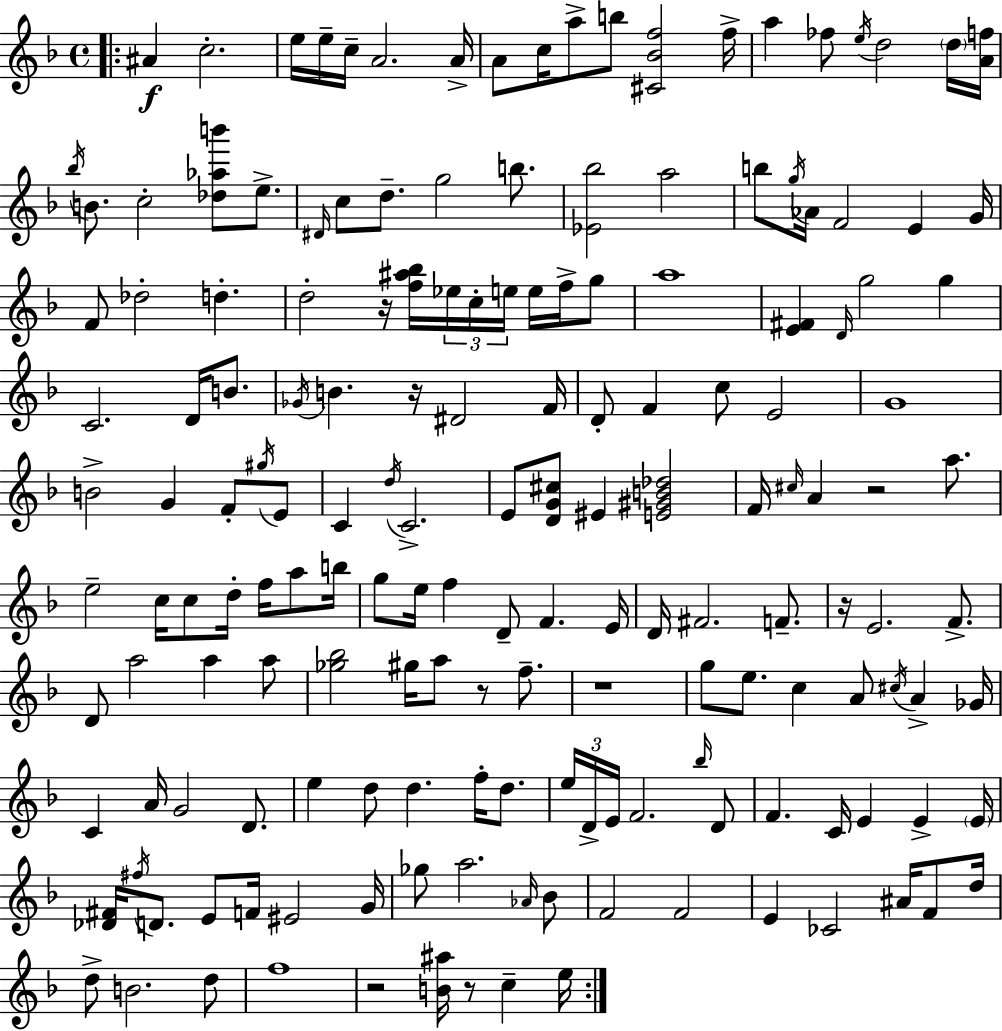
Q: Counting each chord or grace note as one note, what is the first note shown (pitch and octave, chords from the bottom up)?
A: A#4